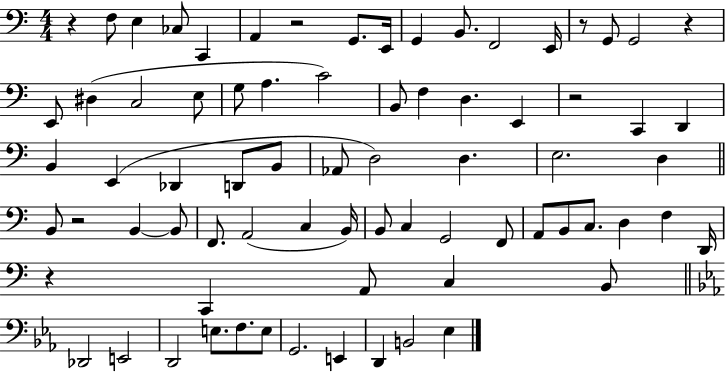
{
  \clef bass
  \numericTimeSignature
  \time 4/4
  \key c \major
  r4 f8 e4 ces8 c,4 | a,4 r2 g,8. e,16 | g,4 b,8. f,2 e,16 | r8 g,8 g,2 r4 | \break e,8 dis4( c2 e8 | g8 a4. c'2) | b,8 f4 d4. e,4 | r2 c,4 d,4 | \break b,4 e,4( des,4 d,8 b,8 | aes,8 d2) d4. | e2. d4 | \bar "||" \break \key c \major b,8 r2 b,4~ b,8 | f,8. a,2( c4 b,16) | b,8 c4 g,2 f,8 | a,8 b,8 c8. d4 f4 d,16 | \break r4 c,4 a,8 c4 b,8 | \bar "||" \break \key ees \major des,2 e,2 | d,2 e8. f8. e8 | g,2. e,4 | d,4 b,2 ees4 | \break \bar "|."
}